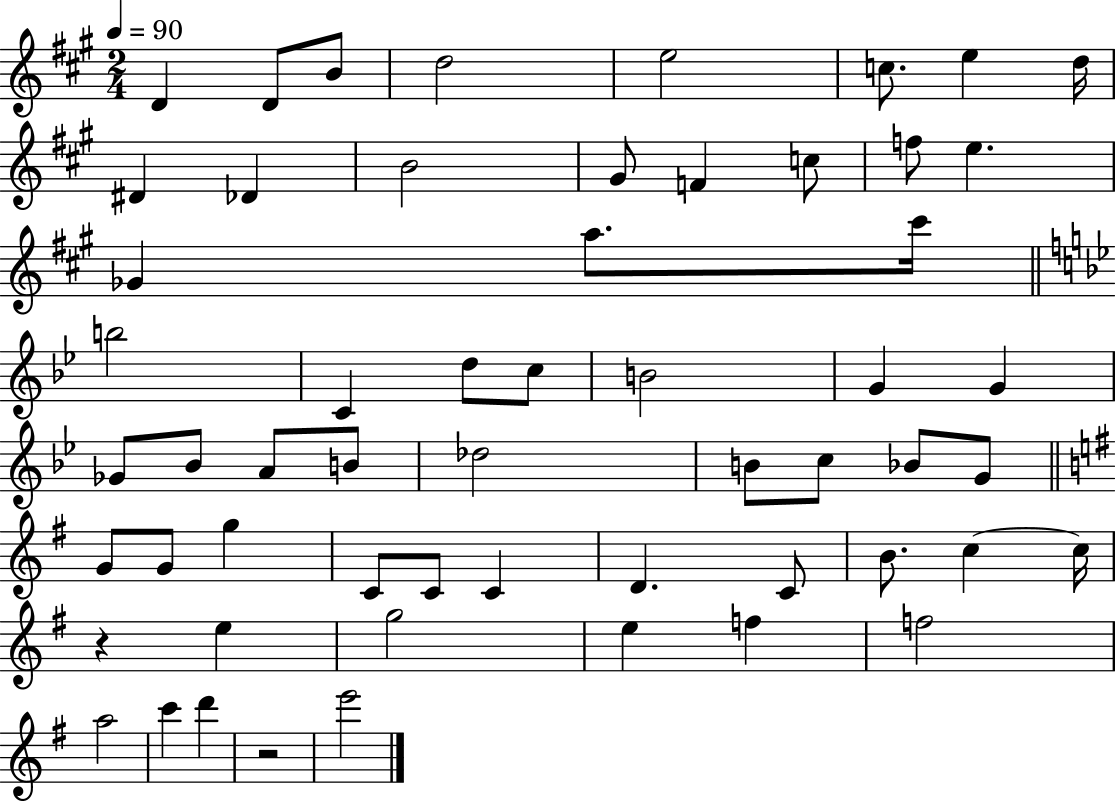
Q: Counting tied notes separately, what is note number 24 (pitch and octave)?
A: B4